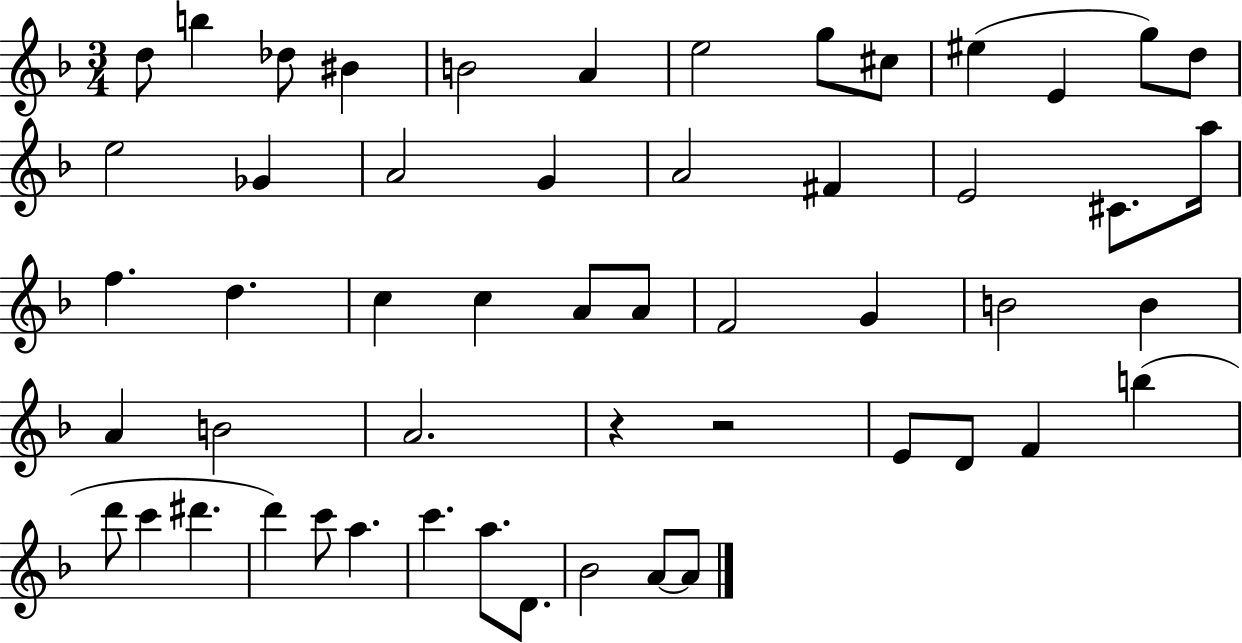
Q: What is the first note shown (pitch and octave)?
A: D5